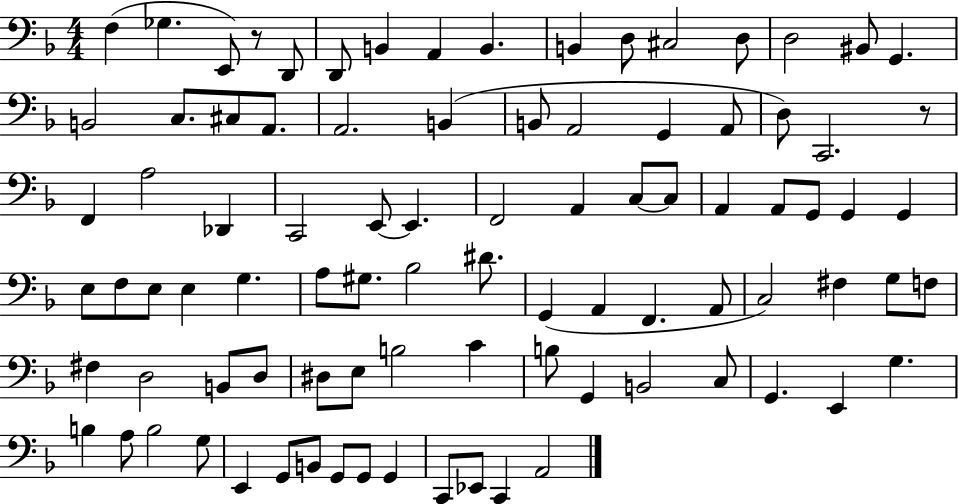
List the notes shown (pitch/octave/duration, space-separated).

F3/q Gb3/q. E2/e R/e D2/e D2/e B2/q A2/q B2/q. B2/q D3/e C#3/h D3/e D3/h B#2/e G2/q. B2/h C3/e. C#3/e A2/e. A2/h. B2/q B2/e A2/h G2/q A2/e D3/e C2/h. R/e F2/q A3/h Db2/q C2/h E2/e E2/q. F2/h A2/q C3/e C3/e A2/q A2/e G2/e G2/q G2/q E3/e F3/e E3/e E3/q G3/q. A3/e G#3/e. Bb3/h D#4/e. G2/q A2/q F2/q. A2/e C3/h F#3/q G3/e F3/e F#3/q D3/h B2/e D3/e D#3/e E3/e B3/h C4/q B3/e G2/q B2/h C3/e G2/q. E2/q G3/q. B3/q A3/e B3/h G3/e E2/q G2/e B2/e G2/e G2/e G2/q C2/e Eb2/e C2/q A2/h